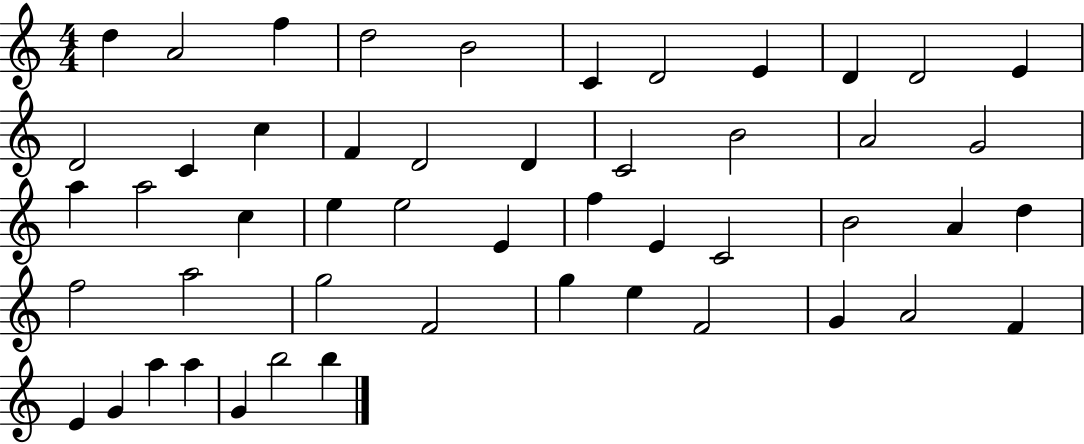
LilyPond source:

{
  \clef treble
  \numericTimeSignature
  \time 4/4
  \key c \major
  d''4 a'2 f''4 | d''2 b'2 | c'4 d'2 e'4 | d'4 d'2 e'4 | \break d'2 c'4 c''4 | f'4 d'2 d'4 | c'2 b'2 | a'2 g'2 | \break a''4 a''2 c''4 | e''4 e''2 e'4 | f''4 e'4 c'2 | b'2 a'4 d''4 | \break f''2 a''2 | g''2 f'2 | g''4 e''4 f'2 | g'4 a'2 f'4 | \break e'4 g'4 a''4 a''4 | g'4 b''2 b''4 | \bar "|."
}